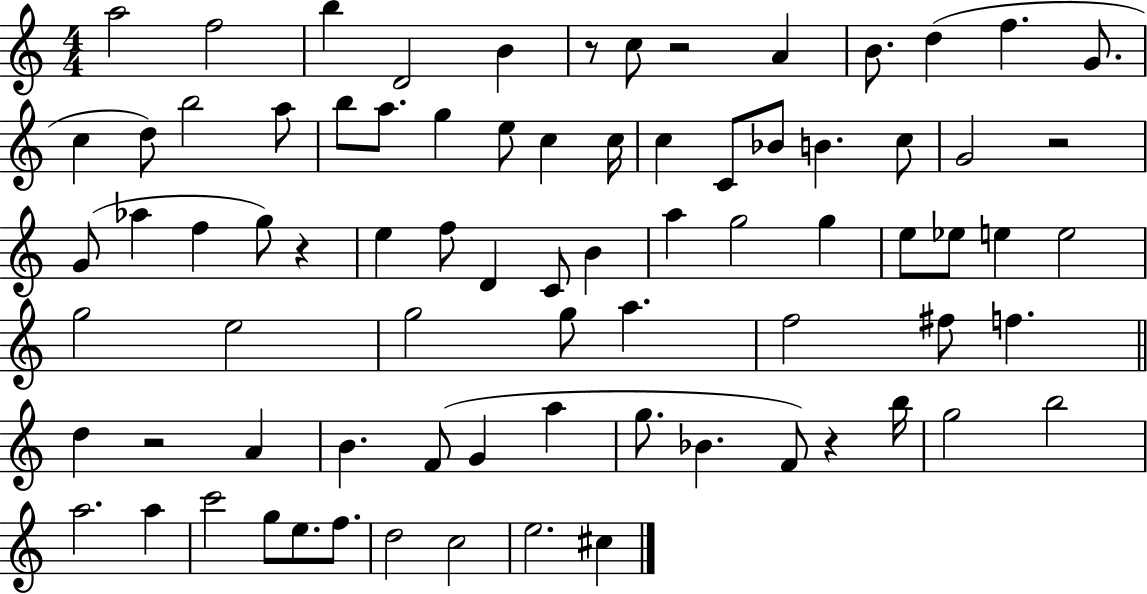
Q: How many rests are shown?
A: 6